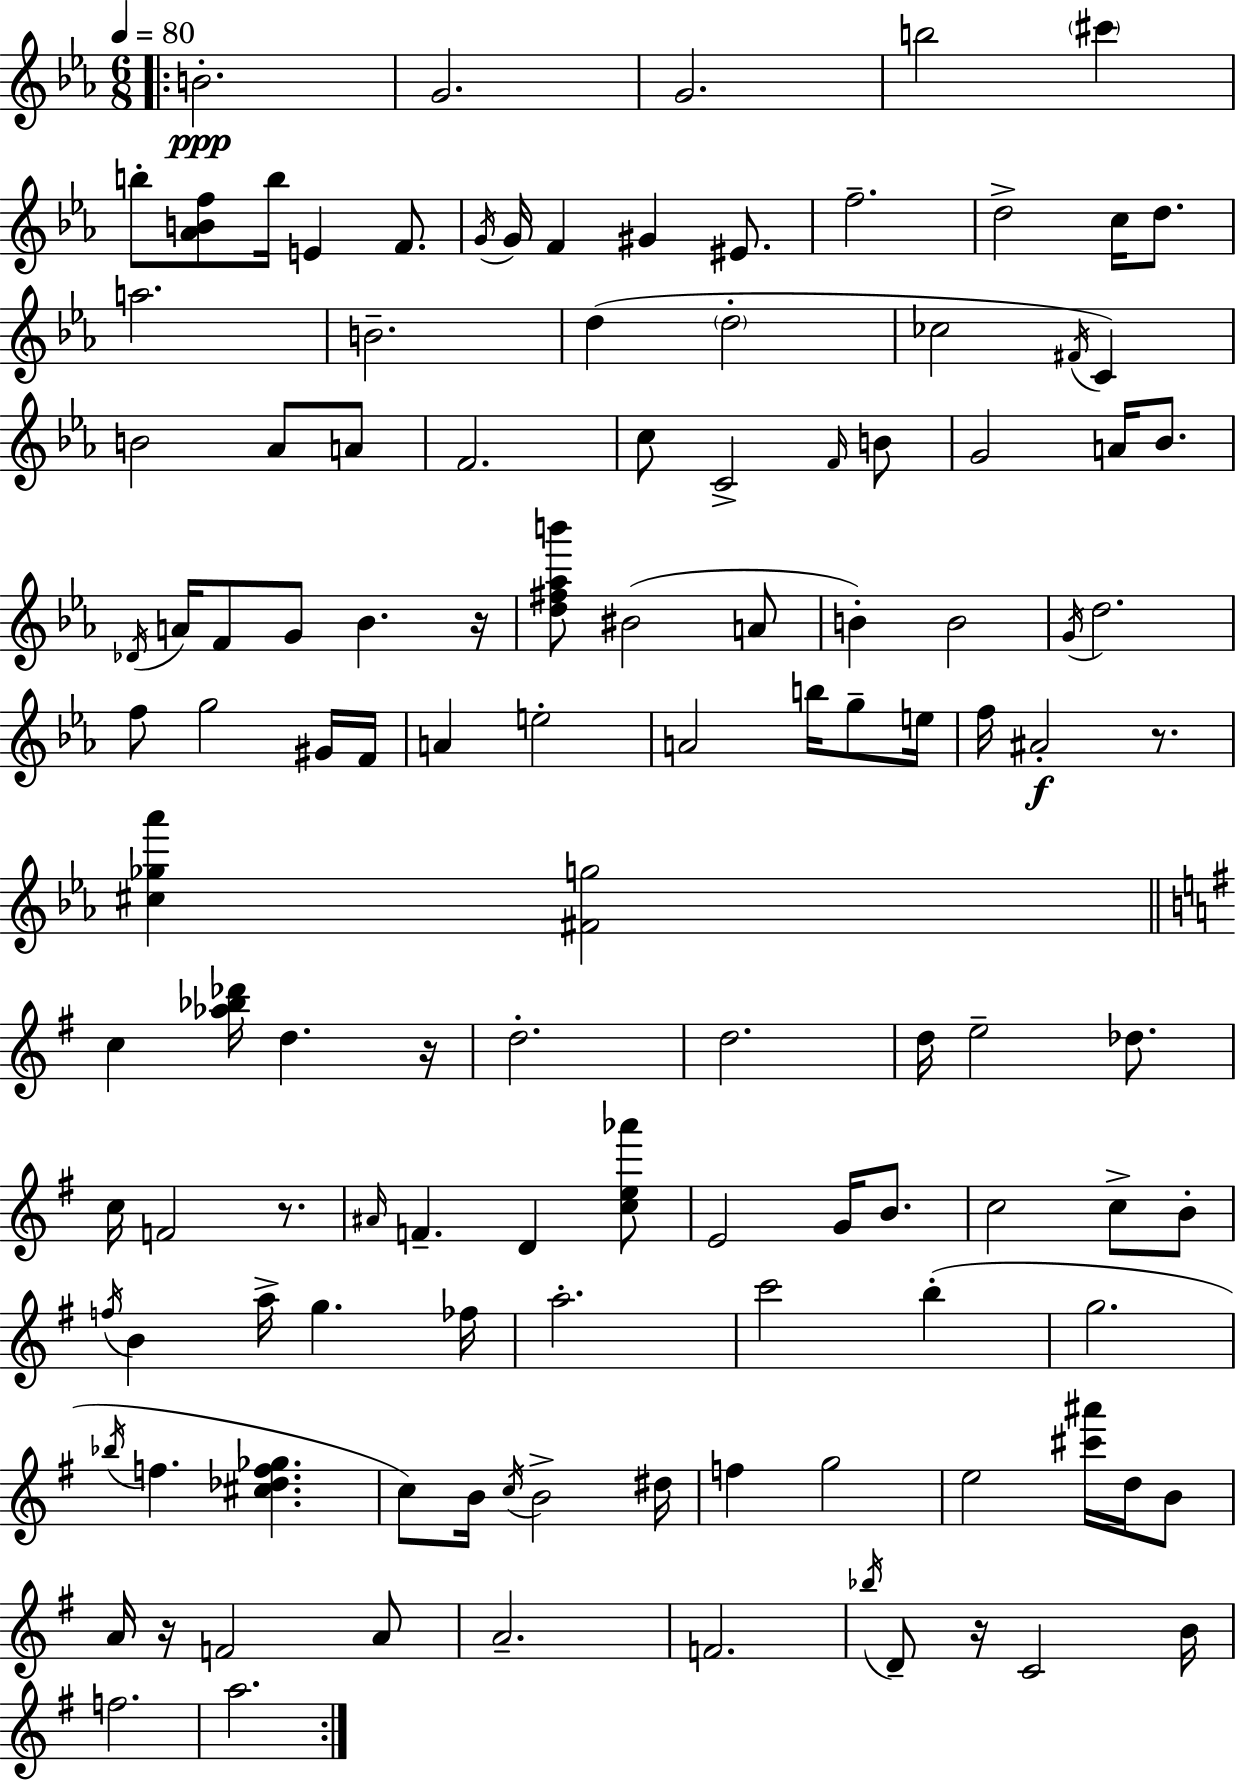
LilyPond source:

{
  \clef treble
  \numericTimeSignature
  \time 6/8
  \key c \minor
  \tempo 4 = 80
  \repeat volta 2 { \bar ".|:" b'2.-.\ppp | g'2. | g'2. | b''2 \parenthesize cis'''4 | \break b''8-. <aes' b' f''>8 b''16 e'4 f'8. | \acciaccatura { g'16 } g'16 f'4 gis'4 eis'8. | f''2.-- | d''2-> c''16 d''8. | \break a''2. | b'2.-- | d''4( \parenthesize d''2-. | ces''2 \acciaccatura { fis'16 }) c'4 | \break b'2 aes'8 a'8 | f'2. | c''8 c'2-> \grace { f'16 } b'8 | g'2 a'16 bes'8. | \break \acciaccatura { des'16 } a'16 f'8 g'8 bes'4. r16 | <d'' fis'' aes'' b'''>8 bis'2( a'8 | b'4-.) b'2 | \acciaccatura { g'16 } d''2. | \break f''8 g''2 gis'16 f'16 | a'4 e''2-. | a'2 b''16 g''8-- e''16 | f''16 ais'2-.\f r8. | \break <cis'' ges'' aes'''>4 <fis' g''>2 | \bar "||" \break \key g \major c''4 <aes'' bes'' des'''>16 d''4. r16 | d''2.-. | d''2. | d''16 e''2-- des''8. | \break c''16 f'2 r8. | \grace { ais'16 } f'4.-- d'4 <c'' e'' aes'''>8 | e'2 g'16 b'8. | c''2 c''8-> b'8-. | \break \acciaccatura { f''16 } b'4 a''16-> g''4. fes''16 | a''2.-. | c'''2 b''4-.( | g''2. | \break \acciaccatura { bes''16 } f''4. <cis'' des'' f'' ges''>4. | c''8) b'16 \acciaccatura { c''16 } b'2-> dis''16 | f''4 g''2 | e''2 <cis''' ais'''>16 d''16 b'8 | \break a'16 r16 f'2 a'8 | a'2.-- | f'2. | \acciaccatura { bes''16 } d'8-- r16 c'2 b'16 | \break f''2. | a''2. | }
}